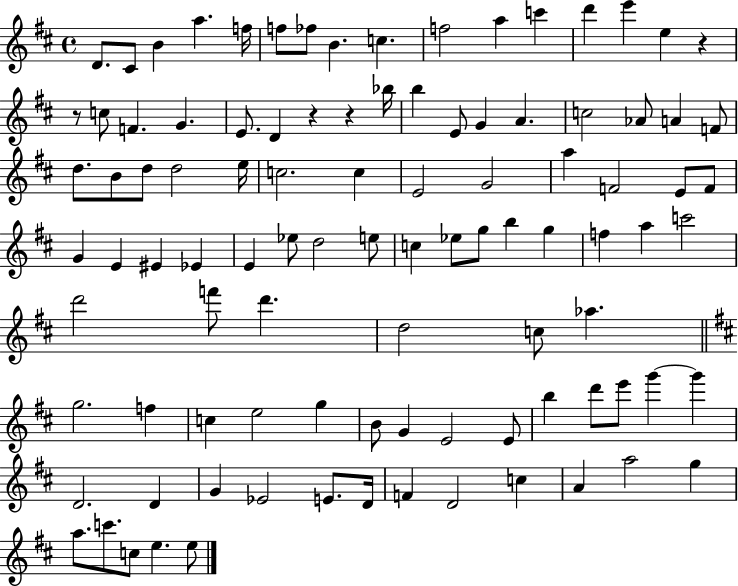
{
  \clef treble
  \time 4/4
  \defaultTimeSignature
  \key d \major
  d'8. cis'8 b'4 a''4. f''16 | f''8 fes''8 b'4. c''4. | f''2 a''4 c'''4 | d'''4 e'''4 e''4 r4 | \break r8 c''8 f'4. g'4. | e'8. d'4 r4 r4 bes''16 | b''4 e'8 g'4 a'4. | c''2 aes'8 a'4 f'8 | \break d''8. b'8 d''8 d''2 e''16 | c''2. c''4 | e'2 g'2 | a''4 f'2 e'8 f'8 | \break g'4 e'4 eis'4 ees'4 | e'4 ees''8 d''2 e''8 | c''4 ees''8 g''8 b''4 g''4 | f''4 a''4 c'''2 | \break d'''2 f'''8 d'''4. | d''2 c''8 aes''4. | \bar "||" \break \key b \minor g''2. f''4 | c''4 e''2 g''4 | b'8 g'4 e'2 e'8 | b''4 d'''8 e'''8 g'''4~ g'''4 | \break d'2. d'4 | g'4 ees'2 e'8. d'16 | f'4 d'2 c''4 | a'4 a''2 g''4 | \break a''8. c'''8. c''8 e''4. e''8 | \bar "|."
}